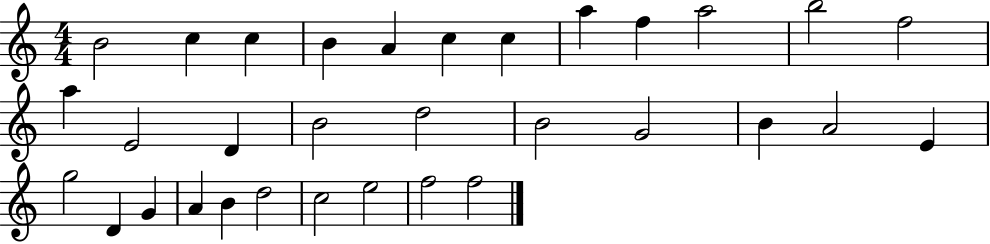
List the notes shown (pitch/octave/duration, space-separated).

B4/h C5/q C5/q B4/q A4/q C5/q C5/q A5/q F5/q A5/h B5/h F5/h A5/q E4/h D4/q B4/h D5/h B4/h G4/h B4/q A4/h E4/q G5/h D4/q G4/q A4/q B4/q D5/h C5/h E5/h F5/h F5/h